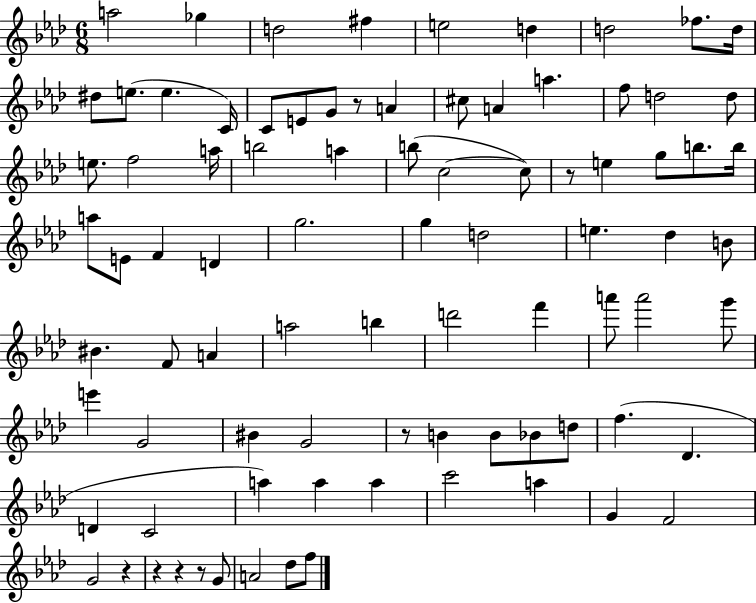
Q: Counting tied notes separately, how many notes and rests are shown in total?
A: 86